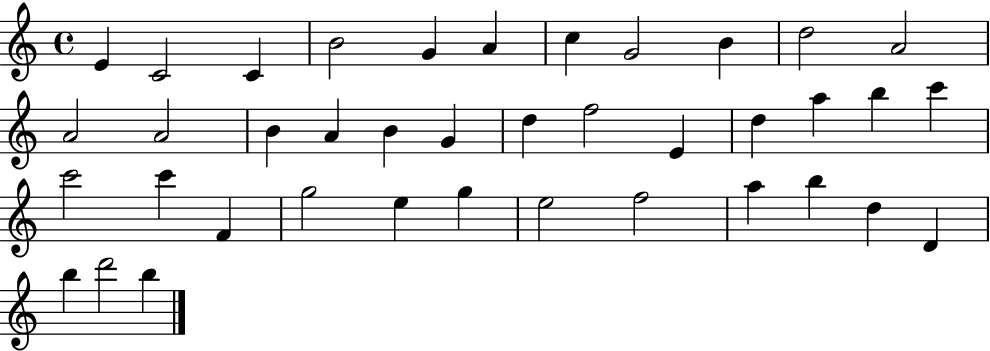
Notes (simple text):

E4/q C4/h C4/q B4/h G4/q A4/q C5/q G4/h B4/q D5/h A4/h A4/h A4/h B4/q A4/q B4/q G4/q D5/q F5/h E4/q D5/q A5/q B5/q C6/q C6/h C6/q F4/q G5/h E5/q G5/q E5/h F5/h A5/q B5/q D5/q D4/q B5/q D6/h B5/q